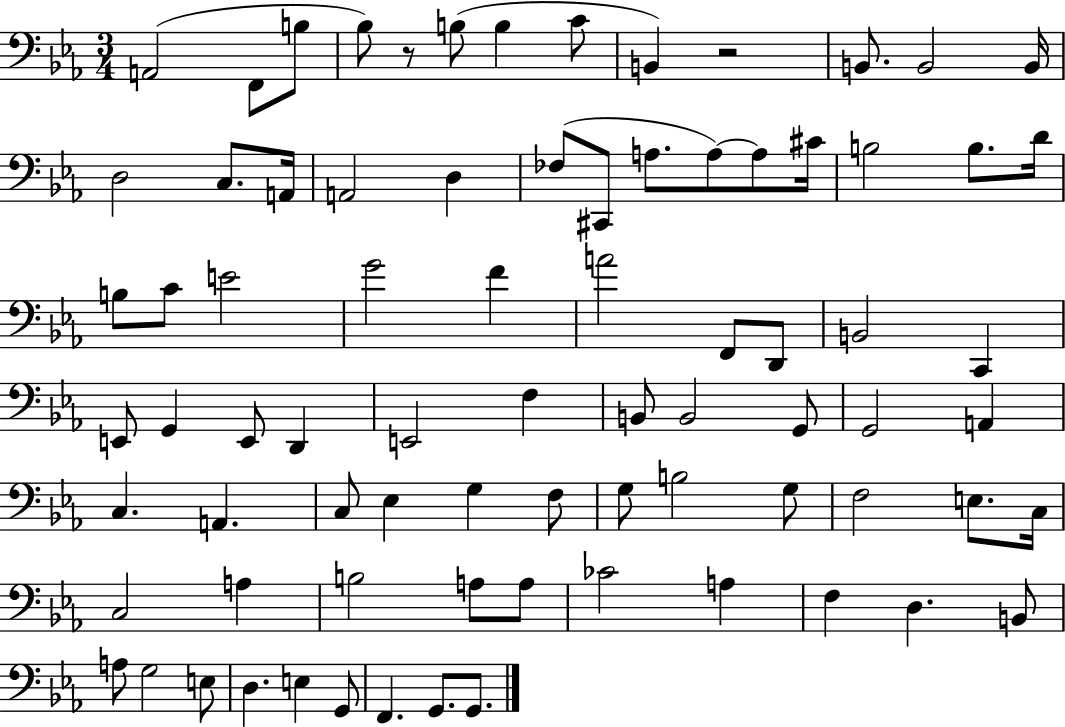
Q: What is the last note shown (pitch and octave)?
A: G2